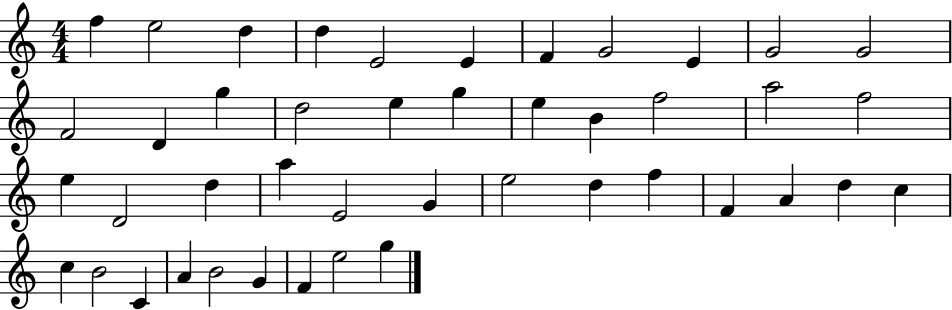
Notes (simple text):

F5/q E5/h D5/q D5/q E4/h E4/q F4/q G4/h E4/q G4/h G4/h F4/h D4/q G5/q D5/h E5/q G5/q E5/q B4/q F5/h A5/h F5/h E5/q D4/h D5/q A5/q E4/h G4/q E5/h D5/q F5/q F4/q A4/q D5/q C5/q C5/q B4/h C4/q A4/q B4/h G4/q F4/q E5/h G5/q